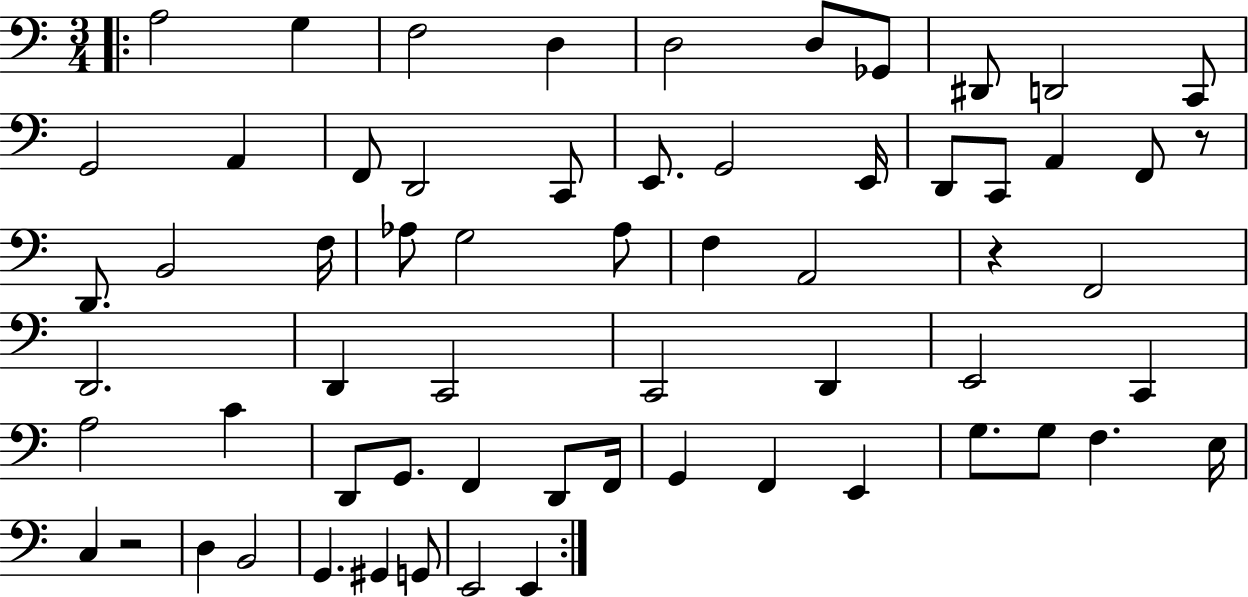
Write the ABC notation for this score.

X:1
T:
M:3/4
L:1/8
K:C clef=bass
|: A,4 G,2 | F,4 D,2 | D,4 D, _G,, | ^D,, =D,,4 C,, |
G,,4 A,,2 | F,, D,,4 C,, | E,,3/2 G,,4 E,,/2 | D,, C,, A,,2 F,, z |
D,,3/2 B,,4 F,/2 | _A, G,4 _A, | F,2 A,,4 | z2 F,,4 |
D,,6 | D,,2 C,,4 | C,,4 D,,2 | E,,4 C,,2 |
A,4 C2 | D,, G,,3/2 F,,2 D,, F,,/2 | G,,2 F,,2 E,,2 | G,3/2 G, F,3 E,/2 |
C,2 z4 | D,2 B,,4 | G,,3 ^G,,2 =G,, | E,,4 E,,2 :|